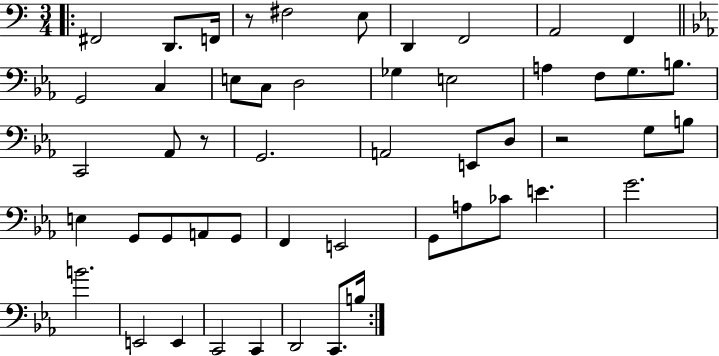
F#2/h D2/e. F2/s R/e F#3/h E3/e D2/q F2/h A2/h F2/q G2/h C3/q E3/e C3/e D3/h Gb3/q E3/h A3/q F3/e G3/e. B3/e. C2/h Ab2/e R/e G2/h. A2/h E2/e D3/e R/h G3/e B3/e E3/q G2/e G2/e A2/e G2/e F2/q E2/h G2/e A3/e Cb4/e E4/q. G4/h. B4/h. E2/h E2/q C2/h C2/q D2/h C2/e. B3/s